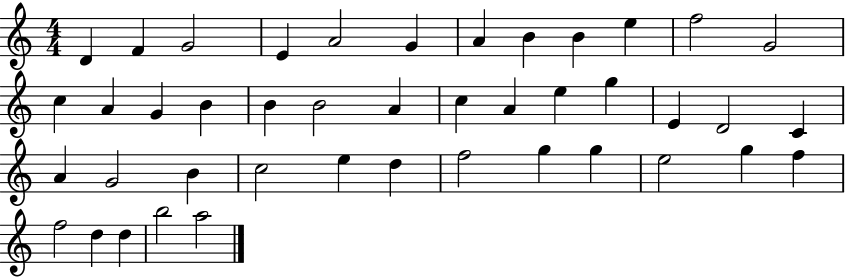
D4/q F4/q G4/h E4/q A4/h G4/q A4/q B4/q B4/q E5/q F5/h G4/h C5/q A4/q G4/q B4/q B4/q B4/h A4/q C5/q A4/q E5/q G5/q E4/q D4/h C4/q A4/q G4/h B4/q C5/h E5/q D5/q F5/h G5/q G5/q E5/h G5/q F5/q F5/h D5/q D5/q B5/h A5/h